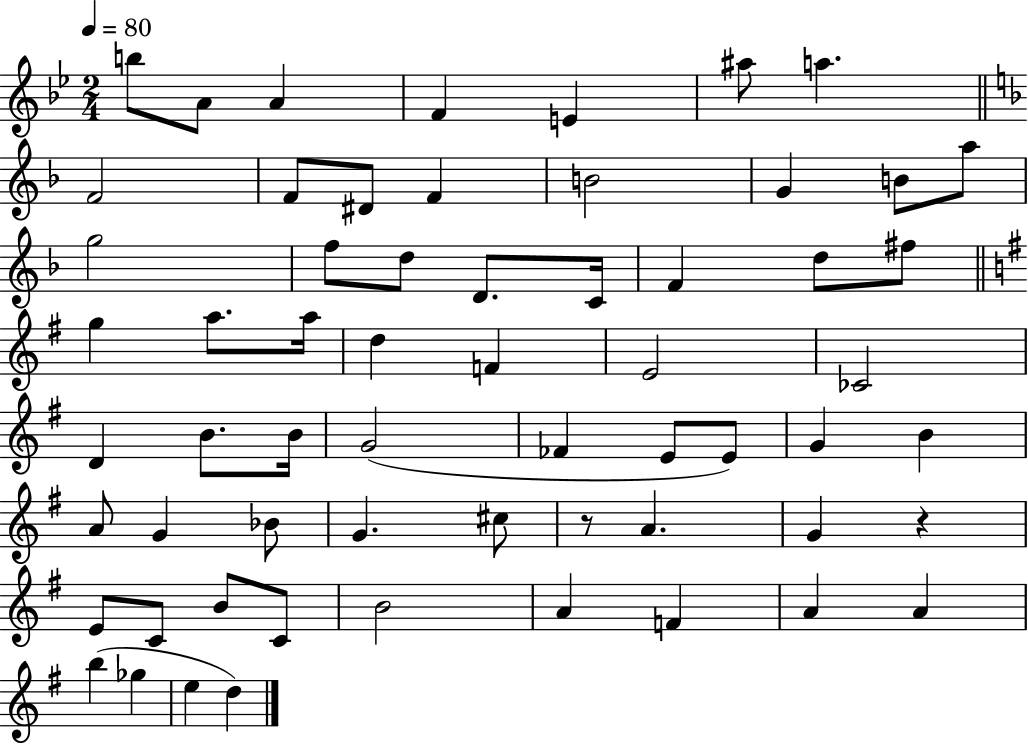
{
  \clef treble
  \numericTimeSignature
  \time 2/4
  \key bes \major
  \tempo 4 = 80
  b''8 a'8 a'4 | f'4 e'4 | ais''8 a''4. | \bar "||" \break \key f \major f'2 | f'8 dis'8 f'4 | b'2 | g'4 b'8 a''8 | \break g''2 | f''8 d''8 d'8. c'16 | f'4 d''8 fis''8 | \bar "||" \break \key e \minor g''4 a''8. a''16 | d''4 f'4 | e'2 | ces'2 | \break d'4 b'8. b'16 | g'2( | fes'4 e'8 e'8) | g'4 b'4 | \break a'8 g'4 bes'8 | g'4. cis''8 | r8 a'4. | g'4 r4 | \break e'8 c'8 b'8 c'8 | b'2 | a'4 f'4 | a'4 a'4 | \break b''4( ges''4 | e''4 d''4) | \bar "|."
}